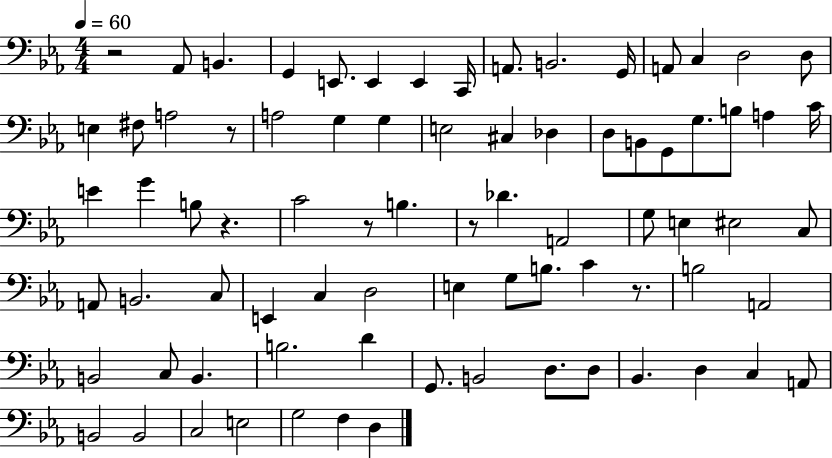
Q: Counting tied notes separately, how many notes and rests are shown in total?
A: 79